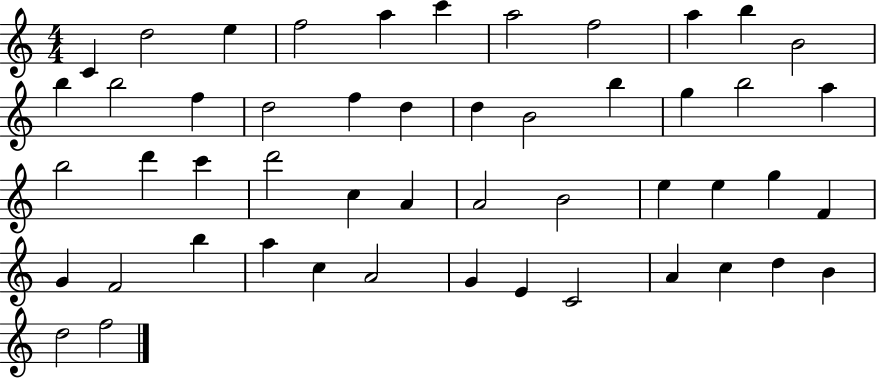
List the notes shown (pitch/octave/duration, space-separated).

C4/q D5/h E5/q F5/h A5/q C6/q A5/h F5/h A5/q B5/q B4/h B5/q B5/h F5/q D5/h F5/q D5/q D5/q B4/h B5/q G5/q B5/h A5/q B5/h D6/q C6/q D6/h C5/q A4/q A4/h B4/h E5/q E5/q G5/q F4/q G4/q F4/h B5/q A5/q C5/q A4/h G4/q E4/q C4/h A4/q C5/q D5/q B4/q D5/h F5/h